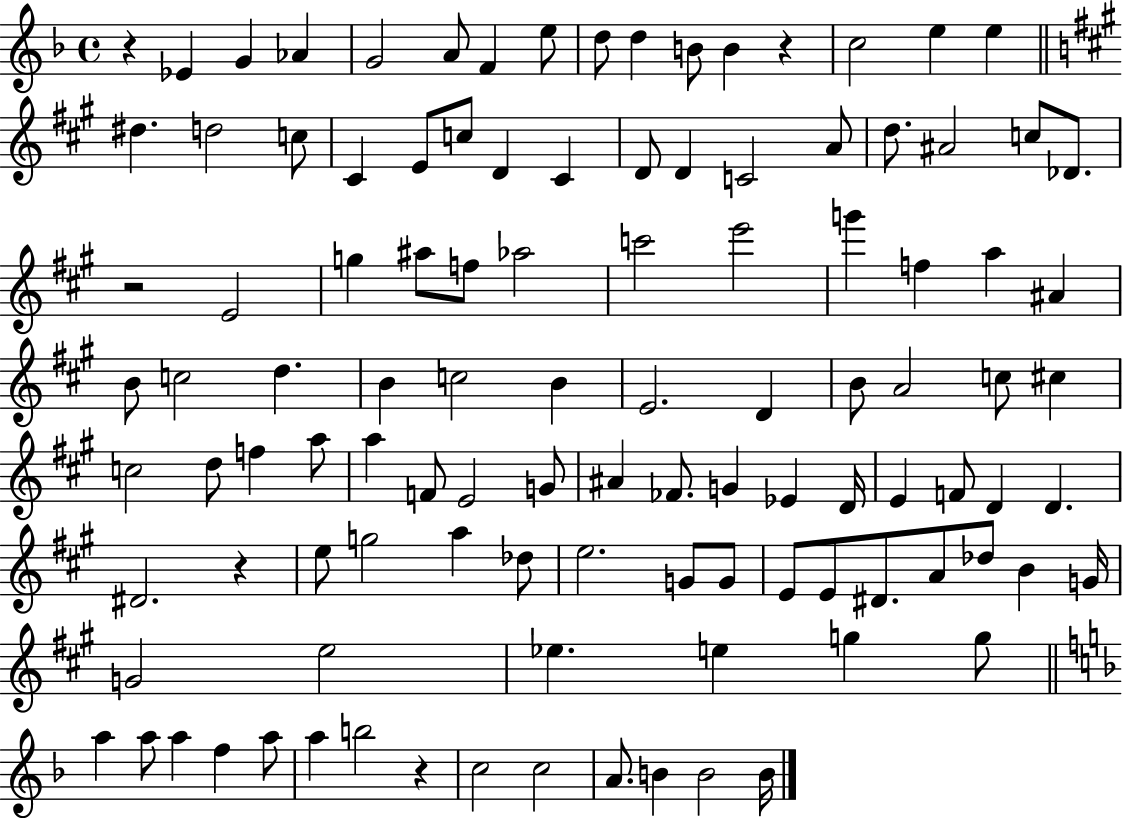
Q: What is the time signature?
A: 4/4